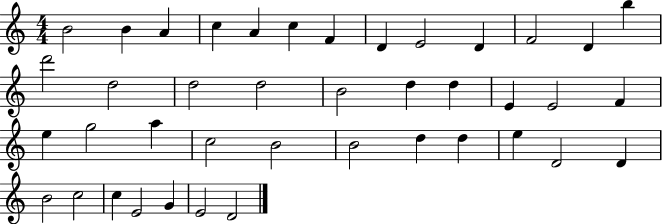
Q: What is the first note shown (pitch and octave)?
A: B4